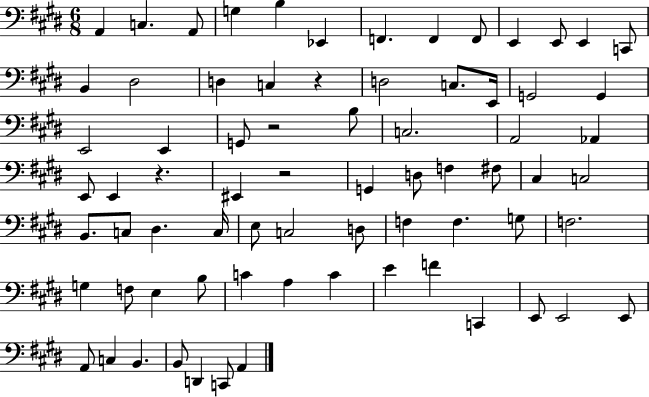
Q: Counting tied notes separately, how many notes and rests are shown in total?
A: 73